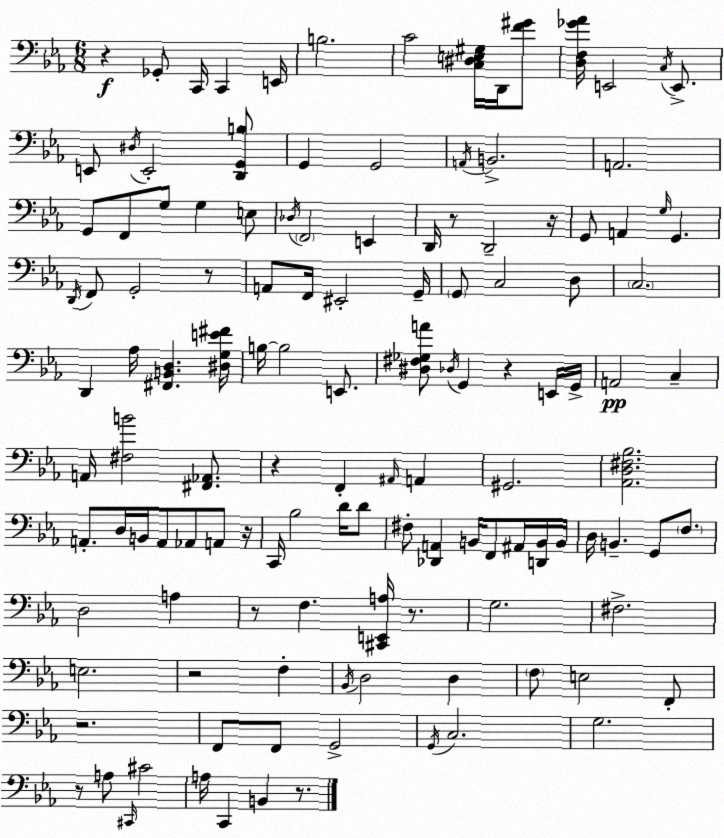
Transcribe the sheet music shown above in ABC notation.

X:1
T:
M:6/8
L:1/8
K:Cm clef=bass
!f!z2 ._G,, C,,/2 C,,2 =E,,/2 | =B,6 | C4 [C,^D,=E,^G,]/2 =D,,/2 [F^G] | [D,F,_GA]/2 =E,,4 {/C,/2} !accent!=E,,3/2 |
=E,, {/^D,/2} .=E,,4 [=D,,G,,=B,] | G,,2 G,,4 | {/=A,,/2} !accent!=B,,6 | =A,,6 |
G,, F,, G, G,2 =E, | {/_D,/2} F,,4 =E,,2 | D,,/2 z !tenuto!D,,4 z/2 | G,, =A,,2 {G,/2} G,,3 |
{/D,,/2} F,, .G,,4 z | =A,, F,,/2 .^E,,4 !tenuto!G,,/2 | G,, C,4 D, | C,6 |
D,,2 A,/2 [^F,,=B,,D,]3 [^D,G,=E^F]/2 | =B,/2- =B,4 =E,,3/2 | [^D,^F,_G,=A] {/_D,/2} =G,,2 z2 =E,,/2 !accent!=G,,/2 | !pp!=A,,4 !tenuto!C,2 |
=A,,/2 [^F,=B]4 [^F,,_A,,]3/2 | z2 .F,,2 {^A,,/2} =A,,2 | ^G,,6 | [A,,D,^F,B,]6 |
.=A,,3/2 D,/2 =B,,/2 =A,, _A,, =A,, z/2 | C,,/2 B,4 D/2 D | .^F, [_D,,=A,,]2 =B,,/2 =F,, ^A,,/2 [=D,,=B,,]/2 =B,,/2 | D,/2 !tenuto!=B,,3 G,, F,3/2 |
D,4 =A,2 | z F,3 [^C,,=E,,=A,]/2 z3/2 | G,6 | !accent!^F,6 |
=E,6 | z4 .F,2 | {/B,,/2} D,4 D,2 | F, =E,4 .F,, |
z6 | F,, F,, !accent!G,,4 | {/G,,/2} C,6 | G,6 |
z =A, {^C,,/2} ^C4 | =A,/2 C,,2 =B,,2 z3/2 |]